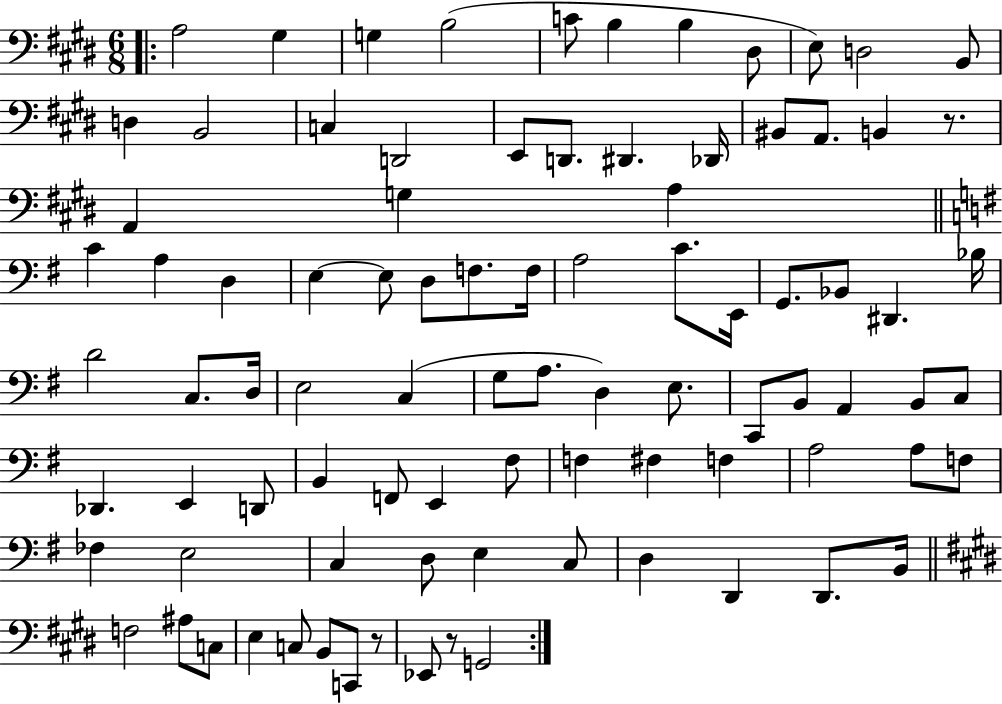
A3/h G#3/q G3/q B3/h C4/e B3/q B3/q D#3/e E3/e D3/h B2/e D3/q B2/h C3/q D2/h E2/e D2/e. D#2/q. Db2/s B#2/e A2/e. B2/q R/e. A2/q G3/q A3/q C4/q A3/q D3/q E3/q E3/e D3/e F3/e. F3/s A3/h C4/e. E2/s G2/e. Bb2/e D#2/q. Bb3/s D4/h C3/e. D3/s E3/h C3/q G3/e A3/e. D3/q E3/e. C2/e B2/e A2/q B2/e C3/e Db2/q. E2/q D2/e B2/q F2/e E2/q F#3/e F3/q F#3/q F3/q A3/h A3/e F3/e Fb3/q E3/h C3/q D3/e E3/q C3/e D3/q D2/q D2/e. B2/s F3/h A#3/e C3/e E3/q C3/e B2/e C2/e R/e Eb2/e R/e G2/h